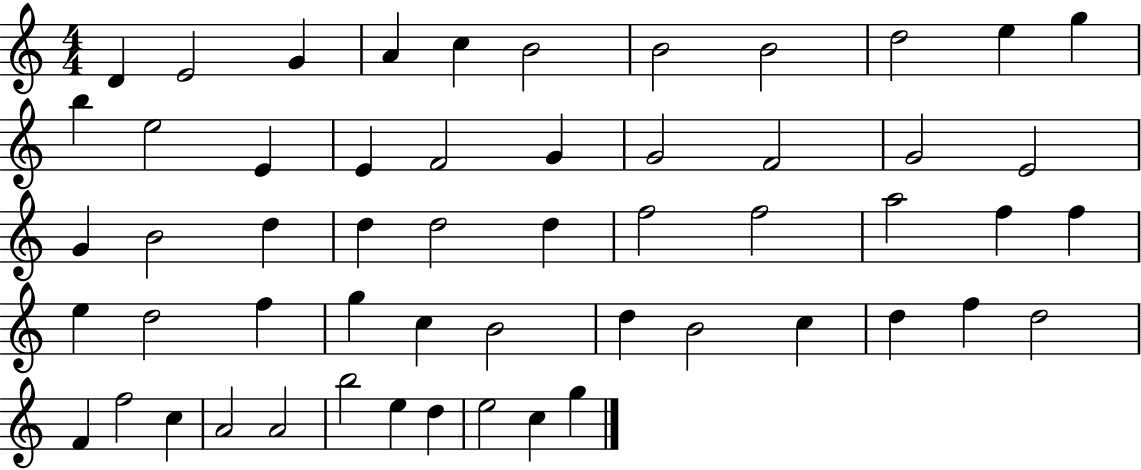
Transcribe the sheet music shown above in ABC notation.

X:1
T:
M:4/4
L:1/8
K:C
D2 E4 G2 | A2 c2 B4 | B4 B4 | d4 e2 g2 |
b2 e4 E2 | E2 F4 G2 | G4 F4 | G4 E4 |
G2 B4 d2 | d2 d4 d2 | f4 f4 | a4 f2 f2 |
e2 d4 f2 | g2 c2 B4 | d2 B4 c2 | d2 f2 d4 |
F2 f4 c2 | A4 A4 | b4 e2 d2 | e4 c2 g2 |]